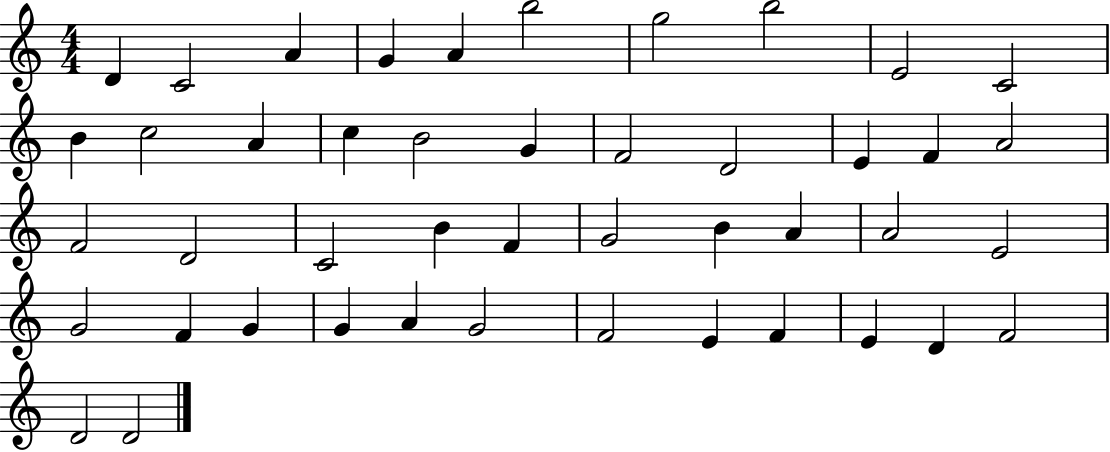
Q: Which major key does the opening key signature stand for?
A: C major